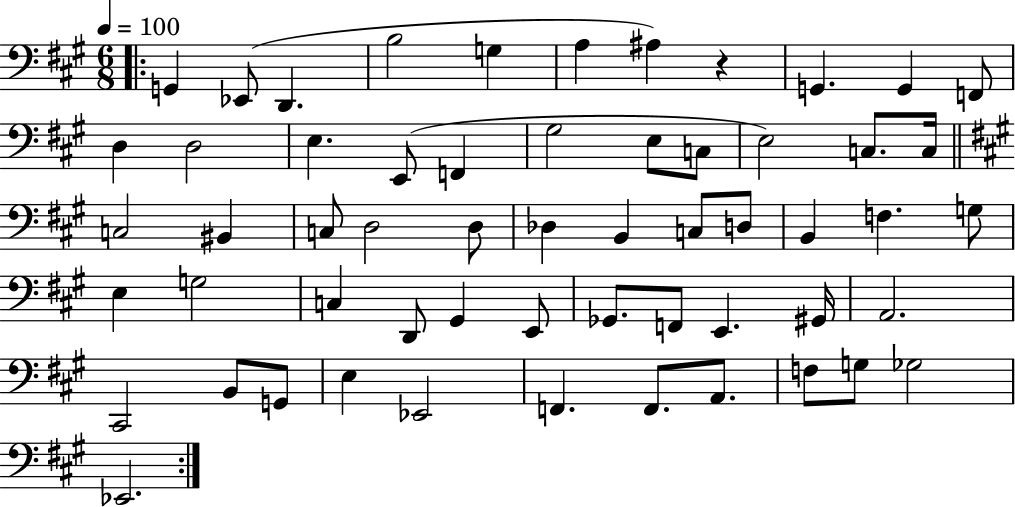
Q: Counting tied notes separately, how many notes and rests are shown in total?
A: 57